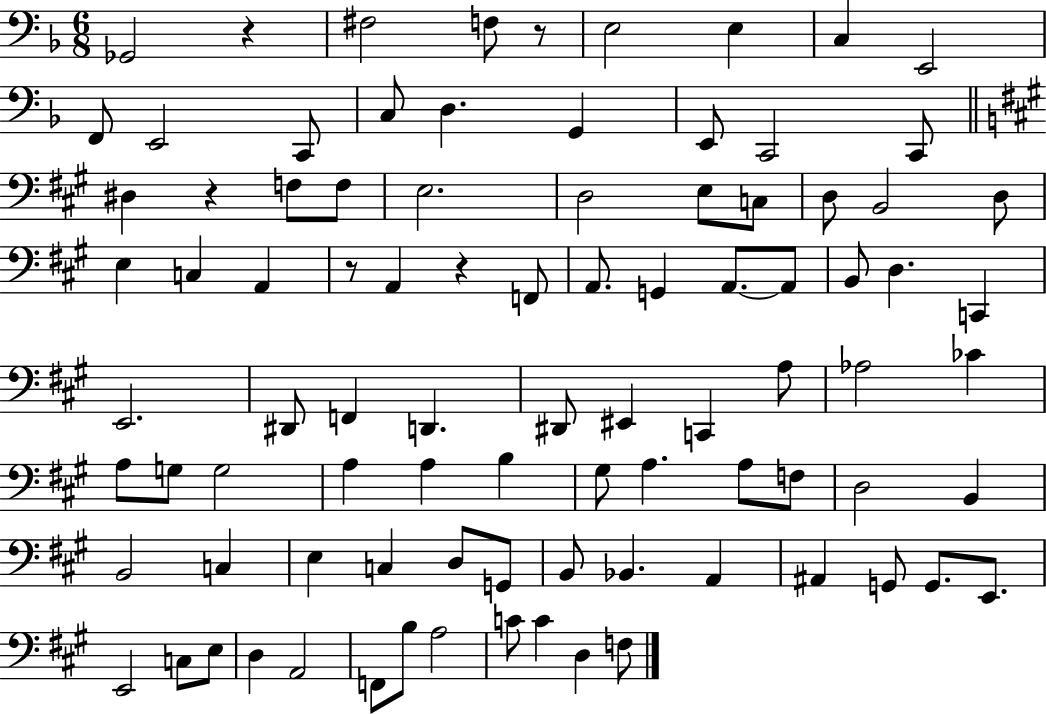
Gb2/h R/q F#3/h F3/e R/e E3/h E3/q C3/q E2/h F2/e E2/h C2/e C3/e D3/q. G2/q E2/e C2/h C2/e D#3/q R/q F3/e F3/e E3/h. D3/h E3/e C3/e D3/e B2/h D3/e E3/q C3/q A2/q R/e A2/q R/q F2/e A2/e. G2/q A2/e. A2/e B2/e D3/q. C2/q E2/h. D#2/e F2/q D2/q. D#2/e E#2/q C2/q A3/e Ab3/h Cb4/q A3/e G3/e G3/h A3/q A3/q B3/q G#3/e A3/q. A3/e F3/e D3/h B2/q B2/h C3/q E3/q C3/q D3/e G2/e B2/e Bb2/q. A2/q A#2/q G2/e G2/e. E2/e. E2/h C3/e E3/e D3/q A2/h F2/e B3/e A3/h C4/e C4/q D3/q F3/e